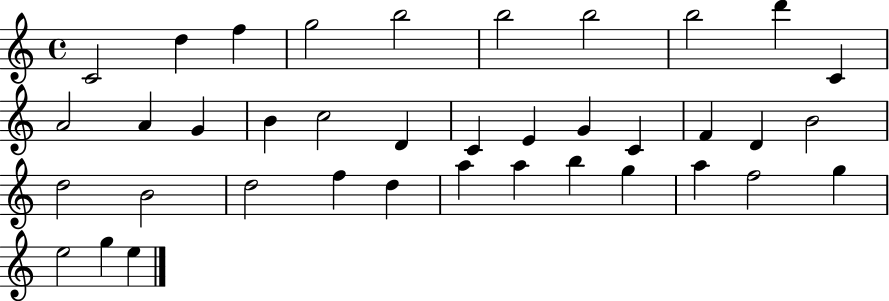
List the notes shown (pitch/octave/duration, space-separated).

C4/h D5/q F5/q G5/h B5/h B5/h B5/h B5/h D6/q C4/q A4/h A4/q G4/q B4/q C5/h D4/q C4/q E4/q G4/q C4/q F4/q D4/q B4/h D5/h B4/h D5/h F5/q D5/q A5/q A5/q B5/q G5/q A5/q F5/h G5/q E5/h G5/q E5/q